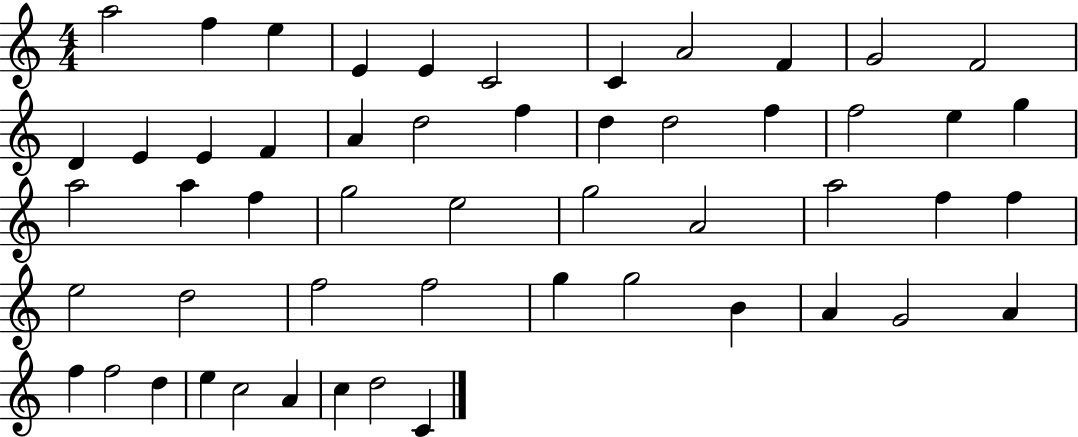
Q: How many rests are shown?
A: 0